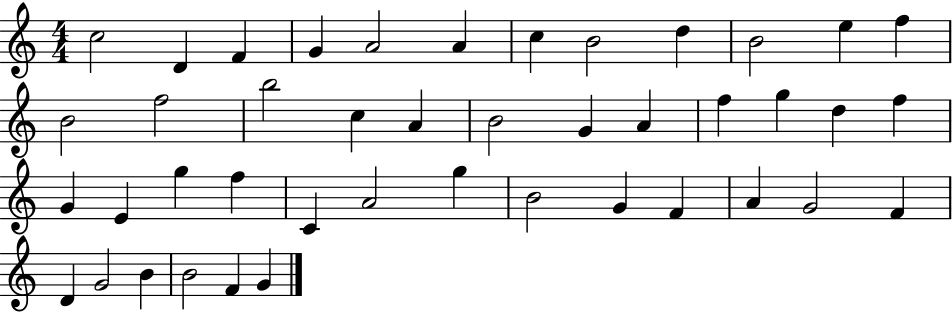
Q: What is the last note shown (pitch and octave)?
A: G4